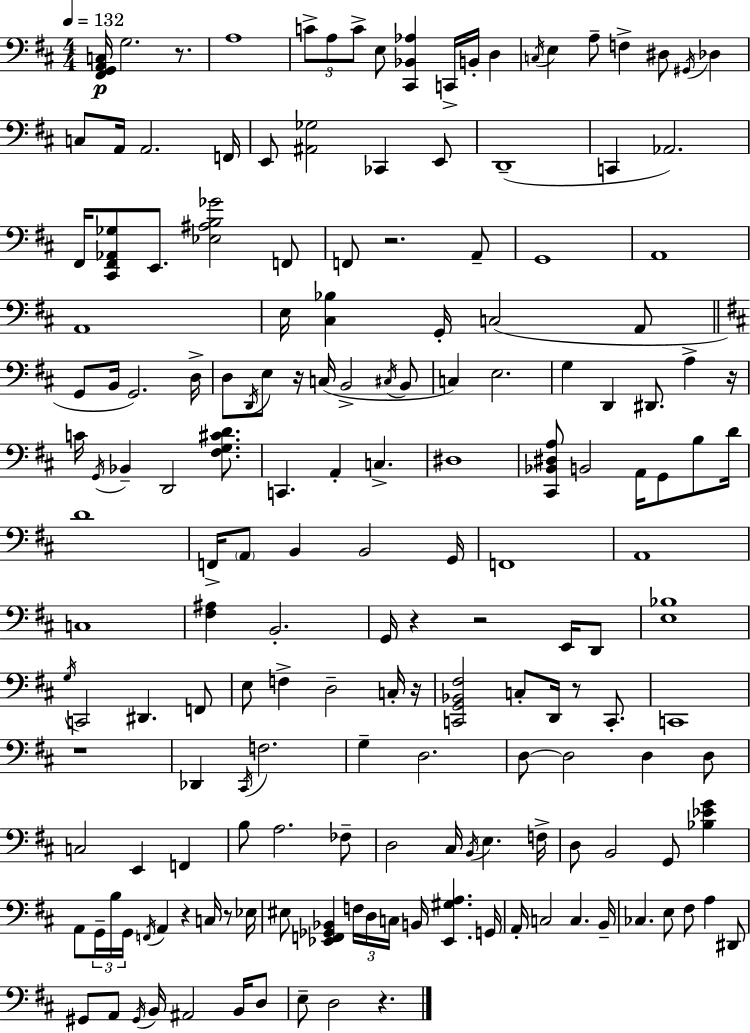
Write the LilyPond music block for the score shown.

{
  \clef bass
  \numericTimeSignature
  \time 4/4
  \key d \major
  \tempo 4 = 132
  <fis, g, a, c>16\p g2. r8. | a1 | \tuplet 3/2 { c'8-> a8 c'8-> } e8 <cis, bes, aes>4 c,16-> b,16-. d4 | \acciaccatura { c16 } e4 a8-- f4-> dis8 \acciaccatura { gis,16 } des4 | \break c8 a,16 a,2. f,16 | e,8 <ais, ges>2 ces,4 e,8 | d,1--( | c,4 aes,2.) | \break fis,16 <cis, fis, aes, ges>8 e,8. <ees ais b ges'>2 f,8 | f,8 r2. a,8-- | g,1 | a,1 | \break a,1 | e16 <cis bes>4 g,16-. c2( a,8 | \bar "||" \break \key d \major g,8 b,16 g,2.) d16-> | d8 \acciaccatura { d,16 } e8 r16 c16( b,2-> \acciaccatura { cis16 } b,8 | c4) e2. | g4 d,4 dis,8. a4-> r16 | \break c'16 \acciaccatura { g,16 } bes,4-- d,2 <fis g cis' d'>8. | c,4. a,4-. c4.-> | dis1 | <cis, bes, dis a>8 b,2 a,16 g,8 b8 d'16 | \break d'1 | f,16-> \parenthesize a,8 b,4 b,2 g,16 | f,1 | a,1 | \break c1 | <fis ais>4 b,2.-. | g,16 r4 r2 e,16 d,8 | <e bes>1 | \break \acciaccatura { g16 } c,2 dis,4. f,8 | e8 f4-> d2-- c16-. r16 | <c, g, bes, fis>2 c8-. d,16 r8 c,8.-. | c,1 | \break r1 | des,4 \acciaccatura { cis,16 } f2. | g4-- d2. | d8~ d2 d4 d8 | \break c2 e,4 f,4 | b8 a2. fes8-- | d2 cis16 \acciaccatura { b,16 } e4. f16-> | d8 b,2 g,8 <bes ees' g'>4 | \break a,8 \tuplet 3/2 { g,16-- b16 g,16 } \acciaccatura { f,16 } a,4 r4 c16 r8 ees16 | eis8 <ees, f, ges, bes,>4 \tuplet 3/2 { f16 d16 c16 } b,16 <ees, gis a>4. g,16 | a,16-. c2 c4. b,16-- | ces4. e8 fis8 a4 dis,8 | \break gis,8 a,8 \acciaccatura { gis,16 } b,16 ais,2 b,16 d8 | e8-- d2 r4. | \bar "|."
}